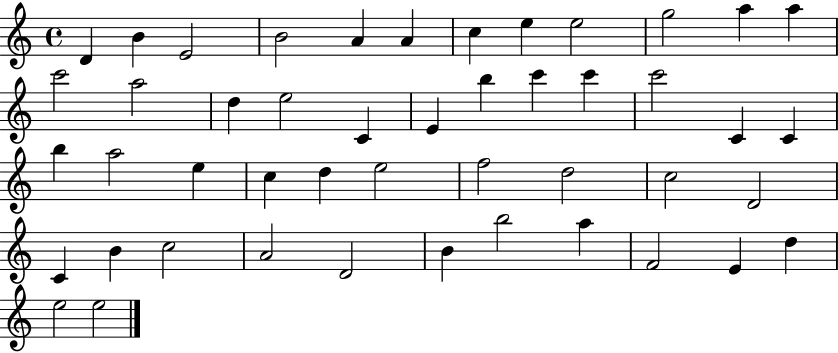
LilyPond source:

{
  \clef treble
  \time 4/4
  \defaultTimeSignature
  \key c \major
  d'4 b'4 e'2 | b'2 a'4 a'4 | c''4 e''4 e''2 | g''2 a''4 a''4 | \break c'''2 a''2 | d''4 e''2 c'4 | e'4 b''4 c'''4 c'''4 | c'''2 c'4 c'4 | \break b''4 a''2 e''4 | c''4 d''4 e''2 | f''2 d''2 | c''2 d'2 | \break c'4 b'4 c''2 | a'2 d'2 | b'4 b''2 a''4 | f'2 e'4 d''4 | \break e''2 e''2 | \bar "|."
}